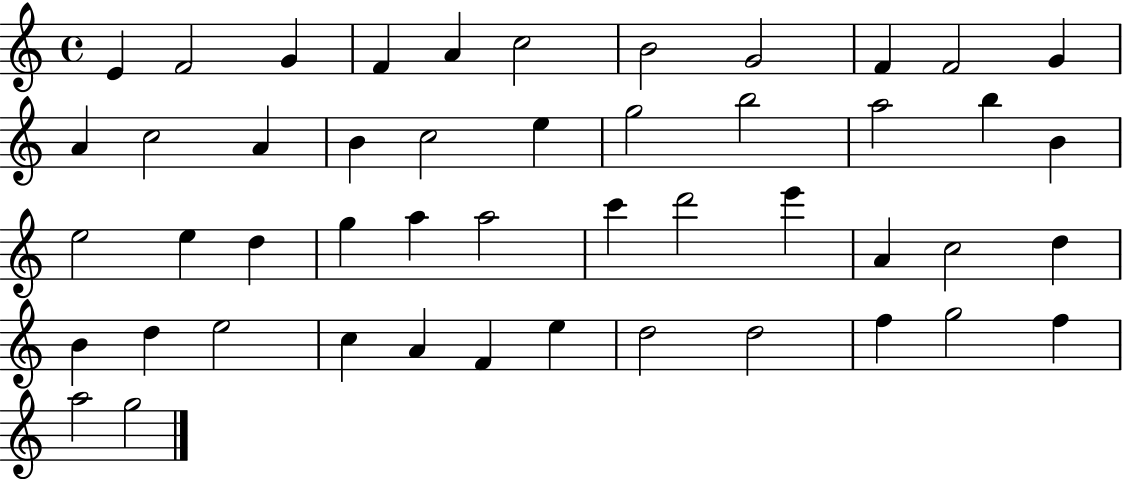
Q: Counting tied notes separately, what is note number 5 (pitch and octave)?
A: A4